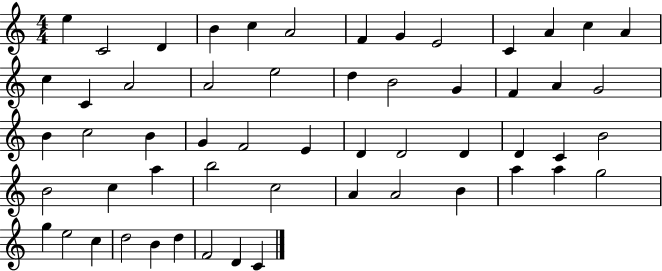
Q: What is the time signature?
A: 4/4